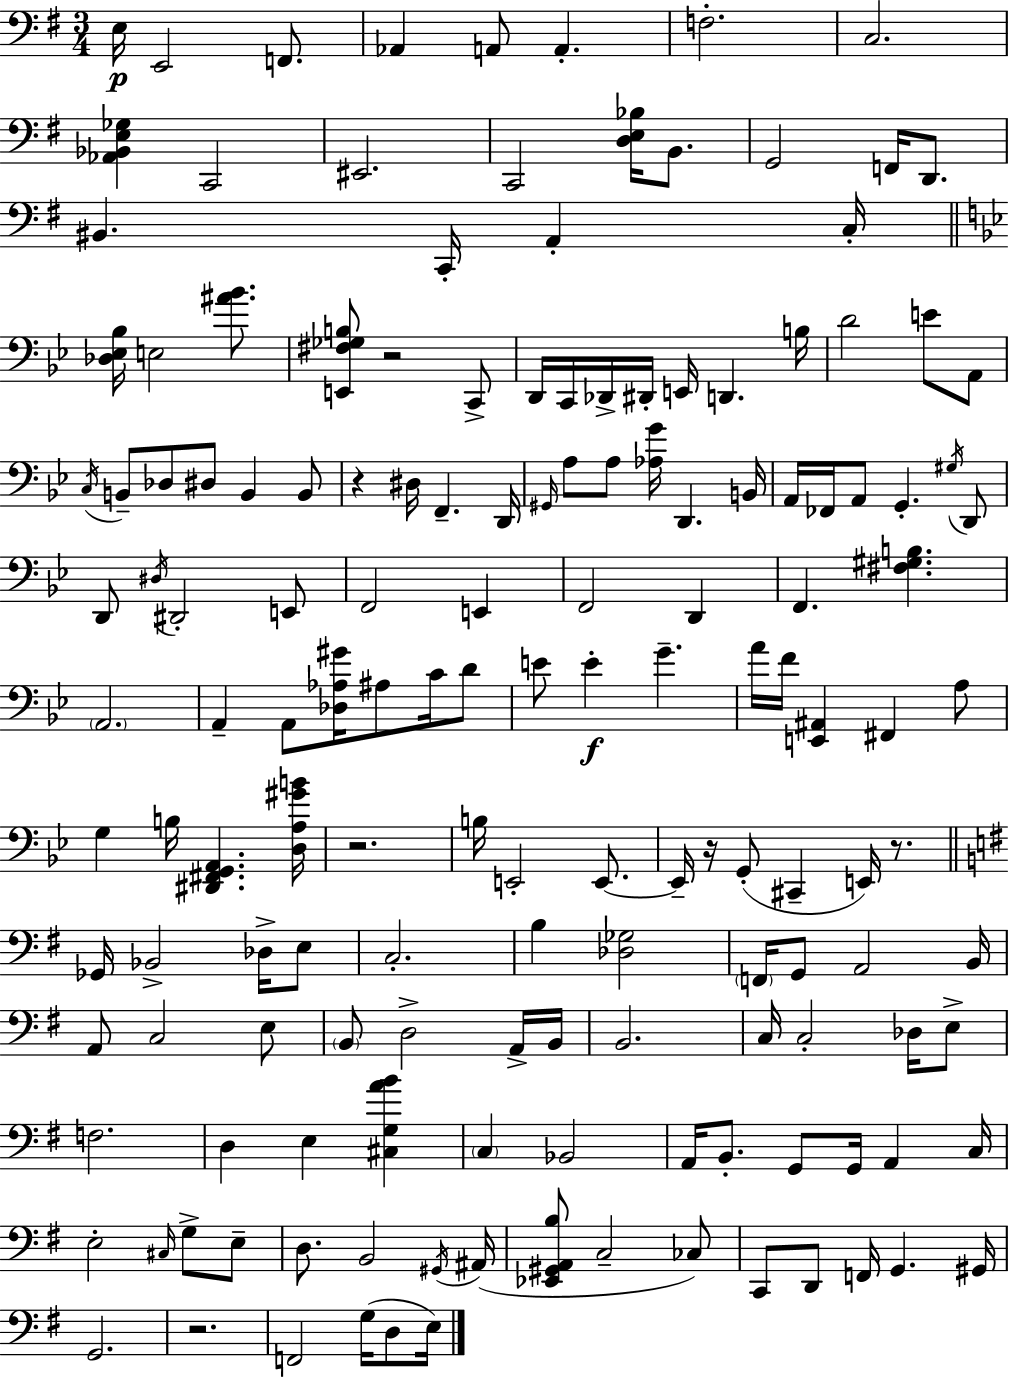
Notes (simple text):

E3/s E2/h F2/e. Ab2/q A2/e A2/q. F3/h. C3/h. [Ab2,Bb2,E3,Gb3]/q C2/h E#2/h. C2/h [D3,E3,Bb3]/s B2/e. G2/h F2/s D2/e. B#2/q. C2/s A2/q C3/s [Db3,Eb3,Bb3]/s E3/h [A#4,Bb4]/e. [E2,F#3,Gb3,B3]/e R/h C2/e D2/s C2/s Db2/s D#2/s E2/s D2/q. B3/s D4/h E4/e A2/e {C3/s} B2/e Db3/e D#3/e B2/q B2/e R/q D#3/s F2/q. D2/s {G#2/s} A3/e A3/e [Ab3,G4]/s D2/q. B2/s A2/s Fb2/s A2/e G2/q. {G#3/s} D2/e D2/e {D#3/s} D#2/h E2/e F2/h E2/q F2/h D2/q F2/q. [F#3,G#3,B3]/q. A2/h. A2/q A2/e [Db3,Ab3,G#4]/s A#3/e C4/s D4/e E4/e E4/q G4/q. A4/s F4/s [E2,A#2]/q F#2/q A3/e G3/q B3/s [D#2,F#2,G2,A2]/q. [D3,A3,G#4,B4]/s R/h. B3/s E2/h E2/e. E2/s R/s G2/e C#2/q E2/s R/e. Gb2/s Bb2/h Db3/s E3/e C3/h. B3/q [Db3,Gb3]/h F2/s G2/e A2/h B2/s A2/e C3/h E3/e B2/e D3/h A2/s B2/s B2/h. C3/s C3/h Db3/s E3/e F3/h. D3/q E3/q [C#3,G3,A4,B4]/q C3/q Bb2/h A2/s B2/e. G2/e G2/s A2/q C3/s E3/h {C#3/s} G3/e E3/e D3/e. B2/h {G#2/s} A#2/s [Eb2,G#2,A2,B3]/e C3/h Cb3/e C2/e D2/e F2/s G2/q. G#2/s G2/h. R/h. F2/h G3/s D3/e E3/s